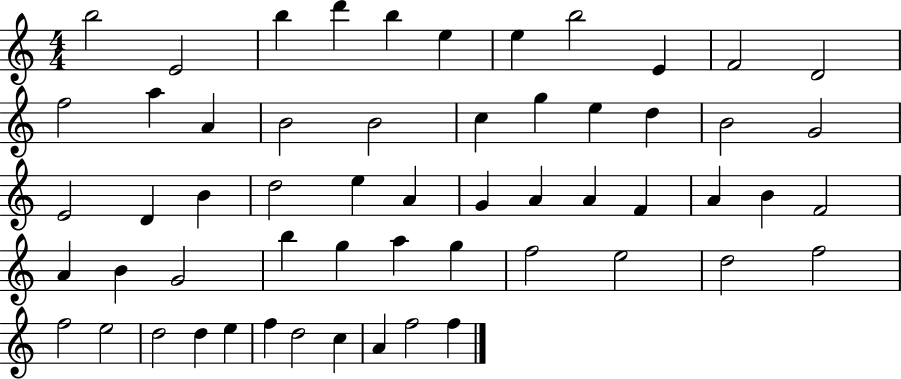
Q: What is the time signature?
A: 4/4